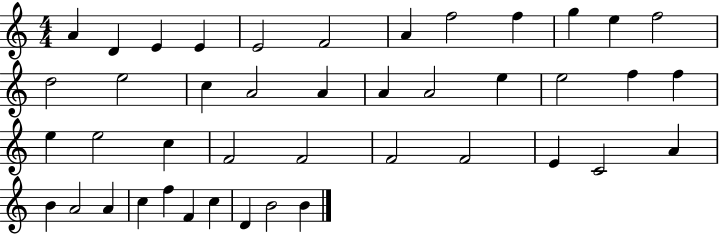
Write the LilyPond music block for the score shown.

{
  \clef treble
  \numericTimeSignature
  \time 4/4
  \key c \major
  a'4 d'4 e'4 e'4 | e'2 f'2 | a'4 f''2 f''4 | g''4 e''4 f''2 | \break d''2 e''2 | c''4 a'2 a'4 | a'4 a'2 e''4 | e''2 f''4 f''4 | \break e''4 e''2 c''4 | f'2 f'2 | f'2 f'2 | e'4 c'2 a'4 | \break b'4 a'2 a'4 | c''4 f''4 f'4 c''4 | d'4 b'2 b'4 | \bar "|."
}